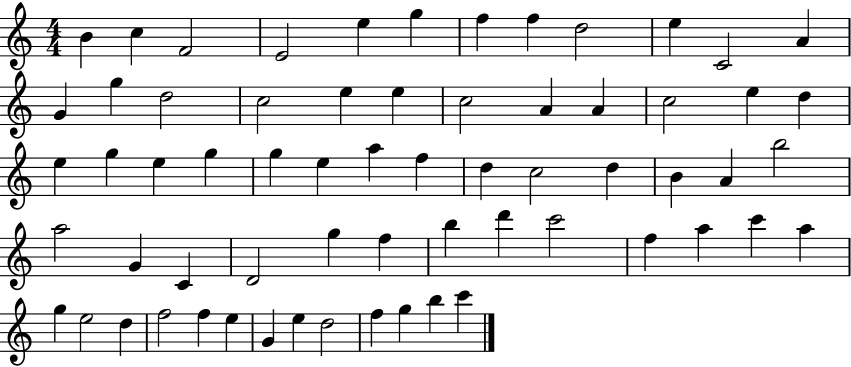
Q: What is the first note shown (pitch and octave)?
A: B4